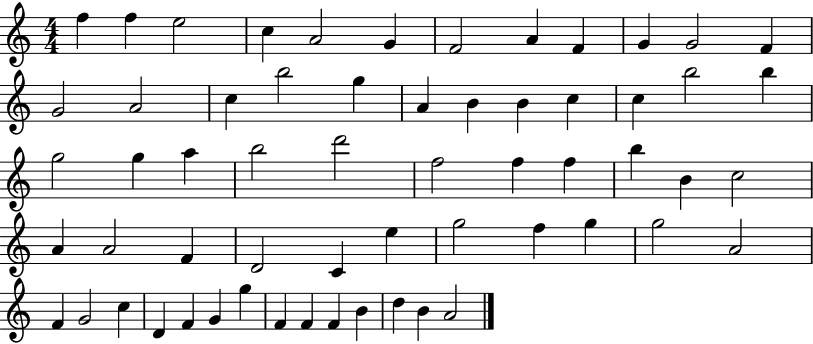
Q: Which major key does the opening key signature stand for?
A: C major